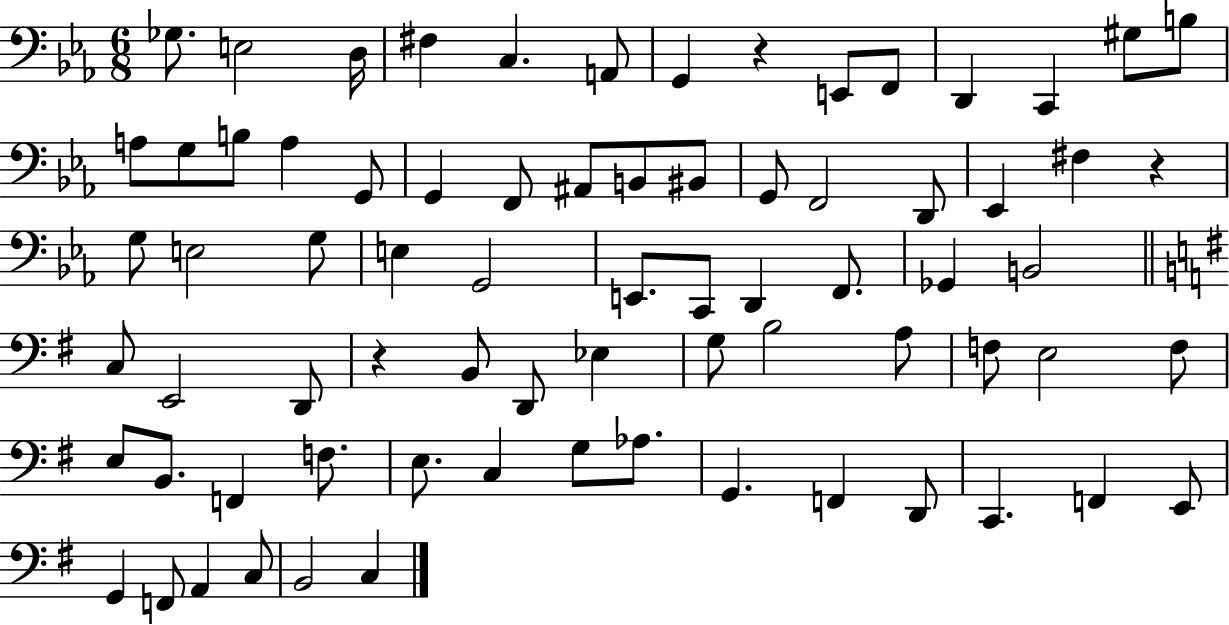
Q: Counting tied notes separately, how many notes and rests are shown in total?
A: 74